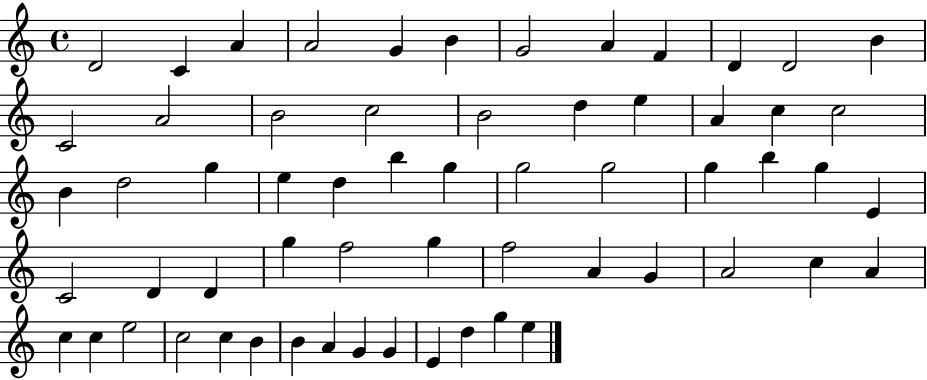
D4/h C4/q A4/q A4/h G4/q B4/q G4/h A4/q F4/q D4/q D4/h B4/q C4/h A4/h B4/h C5/h B4/h D5/q E5/q A4/q C5/q C5/h B4/q D5/h G5/q E5/q D5/q B5/q G5/q G5/h G5/h G5/q B5/q G5/q E4/q C4/h D4/q D4/q G5/q F5/h G5/q F5/h A4/q G4/q A4/h C5/q A4/q C5/q C5/q E5/h C5/h C5/q B4/q B4/q A4/q G4/q G4/q E4/q D5/q G5/q E5/q